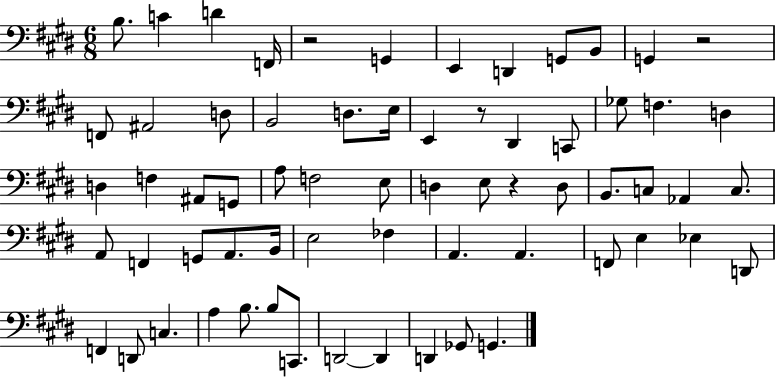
X:1
T:
M:6/8
L:1/8
K:E clef=bass
B,3/2 =C2 =D2 =F,,/2 | z4 =G,,2 | E,,2 =D,,2 =G,, B,, | =G,,2 z4 |
=F,, ^A,,4 =D, | B,,4 =D,3/2 E,/2 | E,,2 z D,,2 =C,, | _G, =F,3 =D,2 |
=D,2 =F,2 ^A,, =G,, | A, =F,4 E, | =D,2 E, z2 =D, | B,,3/2 =C, _A,,2 =C,3/2 |
A,, =F,,2 =G,, A,,3/2 B,,/2 | E,4 _F,2 | A,,3 A,,3 | =F,, E,2 _E,2 =D,, |
=F,,2 =D,, =C,3 | A,2 B,3/2 B, =C,,3/2 | =D,,4- =D,,2 | =D,,2 _G,, =G,,3 |]